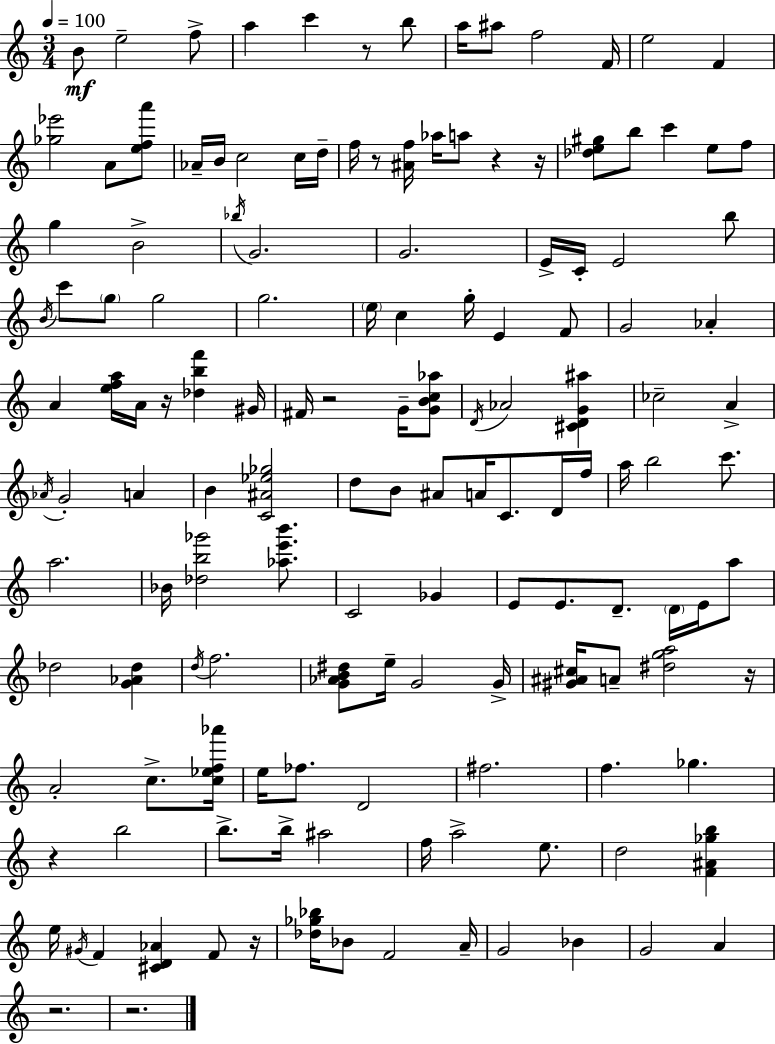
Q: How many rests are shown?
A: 11